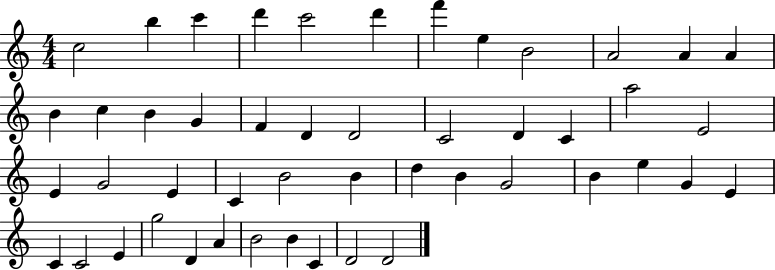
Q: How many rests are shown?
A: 0